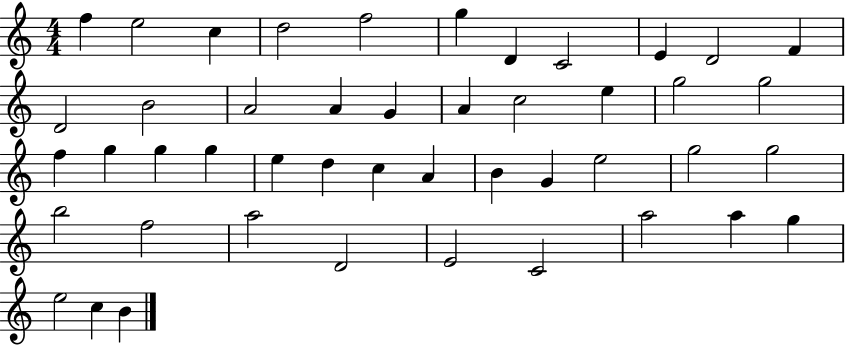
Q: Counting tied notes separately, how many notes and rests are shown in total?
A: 46